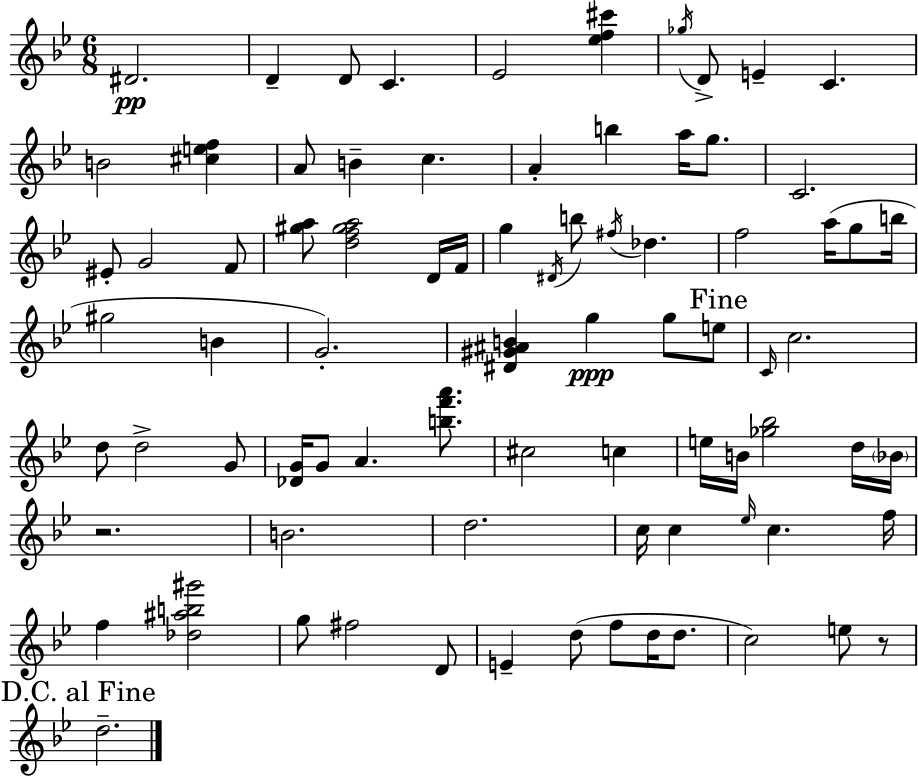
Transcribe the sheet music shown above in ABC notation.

X:1
T:
M:6/8
L:1/8
K:Gm
!pp!^D6 | !tenuto!D2 D C3 | E4 [ef^c']2 | {/_g/2} !accent!D !tenuto!=E2 C3 |
=B4 [^c=ef]2 | A !tenuto!=B2 c3 | .A2 =b2 a/2 g3/2 | C6 |
.^E G4 F | [^ga] [df^ga]4 D/2 F/2 | g2 {/^D/2} =b {/^f/2} _d3 | f4 (a/2 g =b/2 |
^g4 =B2 | .G6) | [^D^G^A=B]2 !ppp!=g2 =g =e "^Fine"| {C/2} c6 |
d !accent!d4 G | [_DG]/2 G A3 [=bf'a']3/2 | ^c4 =c2 | =e/2 =B/2 [_g_b]4 d/2 _B/2 |
z6 | =B6 | d6 | c/2 c2 {e/2} c3 f/2 |
f2 [_d^a=b^g']4 | g ^f4 D | !tenuto!=E2 (d f d/2 d3/2 | c4) =e z |
!tenuto!d6 "^D.C. al Fine"|]